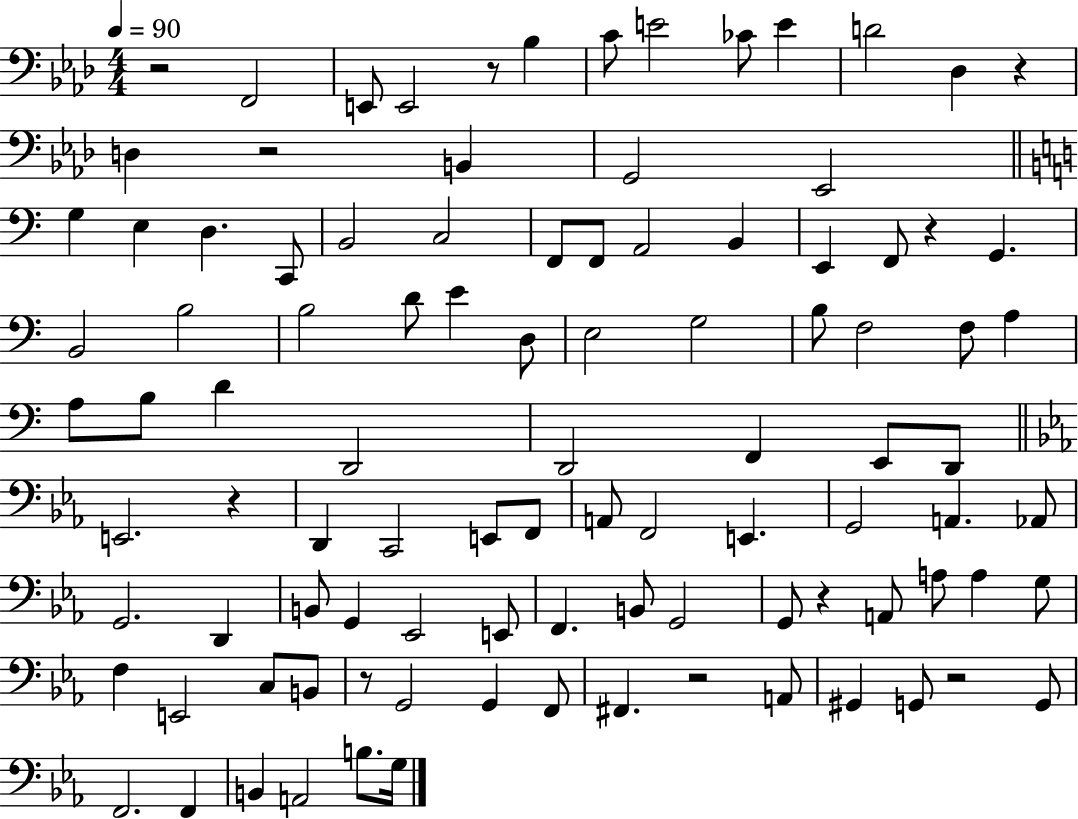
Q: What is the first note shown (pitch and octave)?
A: F2